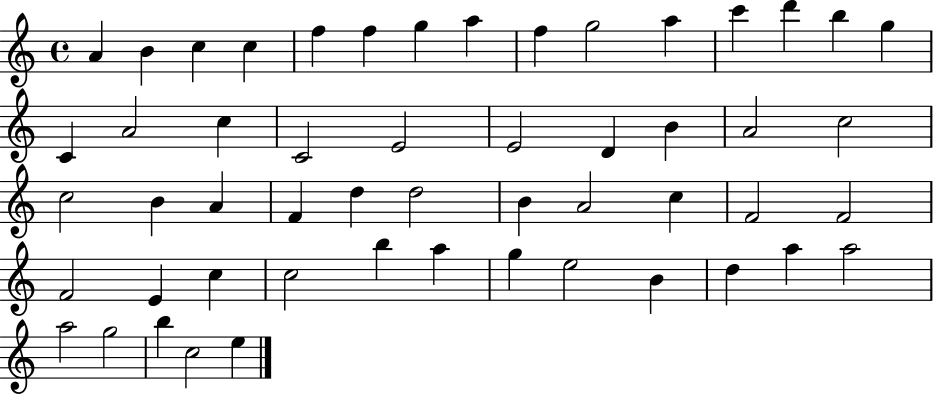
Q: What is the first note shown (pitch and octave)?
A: A4